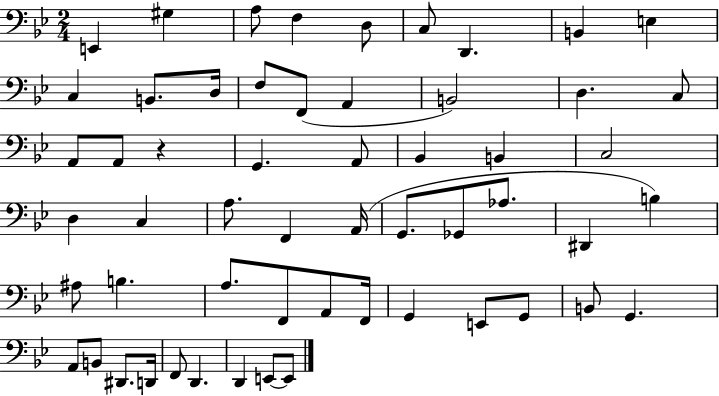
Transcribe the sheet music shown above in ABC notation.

X:1
T:
M:2/4
L:1/8
K:Bb clef=bass
=E,,2 ^G,2 | A, F,2 D, | C, D,,3 | =B,,2 =E,2 |
C,2 =B,,3/2 D,/2 | F, (F,, A,,2 | =B,,4) | D,3 C, |
A,, A,, z2 | G,,3 A,, | B,,2 =B,,2 | C,4 |
D,2 C,2 | A,3/2 F,,2 (A,,/2 | G,,3/2 _G,, _A,3/2 | ^D,,2 =B,2) |
^A, =B,3 | A,3/2 F,, A,, F,,/2 | G,,2 =E,, G,, | =B,, G,,3 |
A,, =B,, ^D,,3/2 =D,,/2 | F,, D,,3 | D,,2 =E,,- =E,, |]